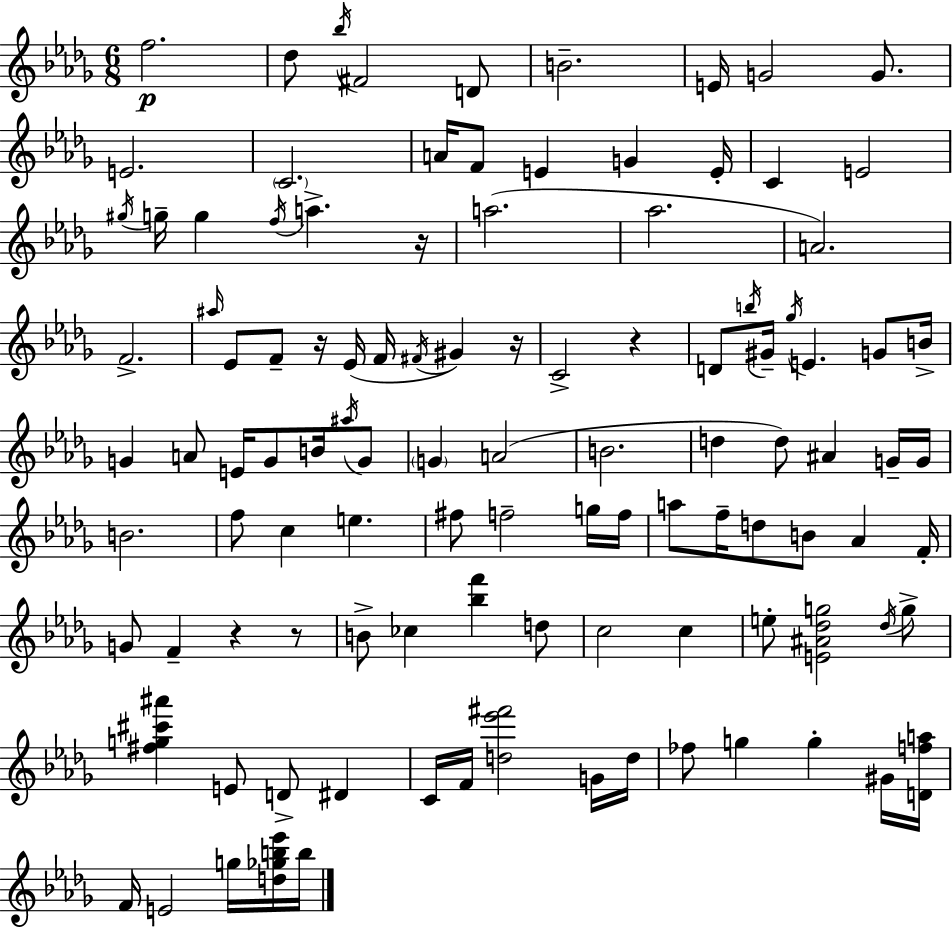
F5/h. Db5/e {Bb5/s} F#4/h D4/e B4/h. E4/s G4/h G4/e. E4/h. C4/h. A4/s F4/e E4/q G4/q E4/s C4/q E4/h {G#5/s} G5/s G5/q {F5/s} A5/q. R/s A5/h. Ab5/h. A4/h. F4/h. {A#5/s} Eb4/e F4/e R/s Eb4/s F4/s {F#4/s} G#4/q R/s C4/h R/q D4/e {B5/s} G#4/s {Gb5/s} E4/q. G4/e B4/s G4/q A4/e E4/s G4/e B4/s {A#5/s} G4/e G4/q A4/h B4/h. D5/q D5/e A#4/q G4/s G4/s B4/h. F5/e C5/q E5/q. F#5/e F5/h G5/s F5/s A5/e F5/s D5/e B4/e Ab4/q F4/s G4/e F4/q R/q R/e B4/e Cb5/q [Bb5,F6]/q D5/e C5/h C5/q E5/e [E4,A#4,Db5,G5]/h {Db5/s} G5/e [F#5,G5,C#6,A#6]/q E4/e D4/e D#4/q C4/s F4/s [D5,Eb6,F#6]/h G4/s D5/s Fb5/e G5/q G5/q G#4/s [D4,F5,A5]/s F4/s E4/h G5/s [D5,Gb5,B5,Eb6]/s B5/s